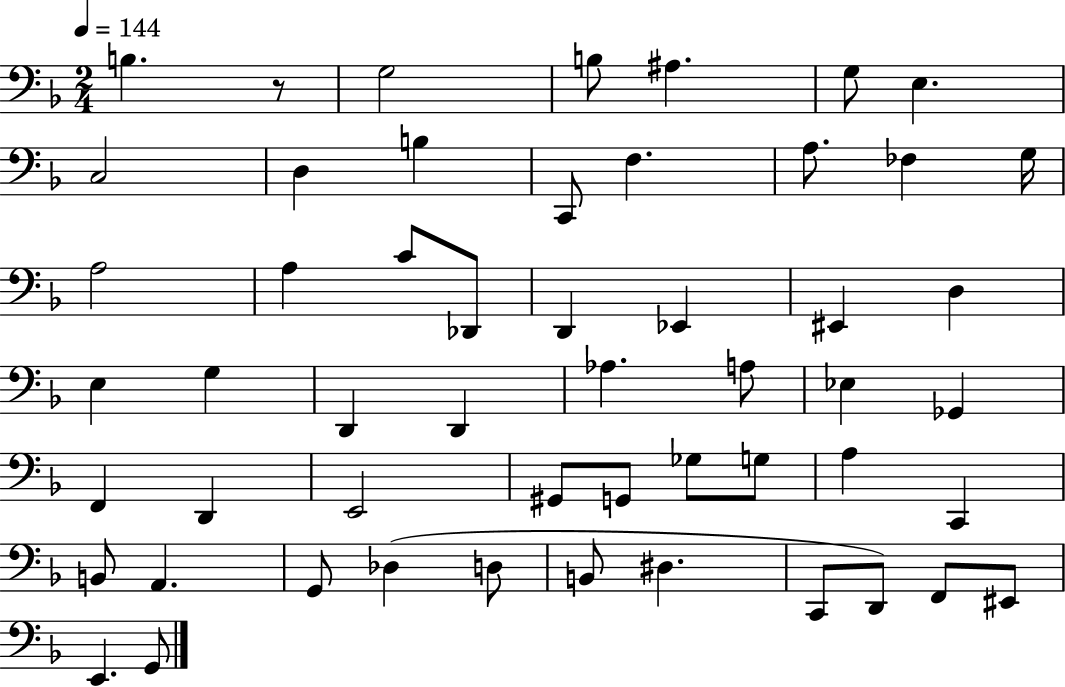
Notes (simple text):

B3/q. R/e G3/h B3/e A#3/q. G3/e E3/q. C3/h D3/q B3/q C2/e F3/q. A3/e. Fb3/q G3/s A3/h A3/q C4/e Db2/e D2/q Eb2/q E#2/q D3/q E3/q G3/q D2/q D2/q Ab3/q. A3/e Eb3/q Gb2/q F2/q D2/q E2/h G#2/e G2/e Gb3/e G3/e A3/q C2/q B2/e A2/q. G2/e Db3/q D3/e B2/e D#3/q. C2/e D2/e F2/e E#2/e E2/q. G2/e